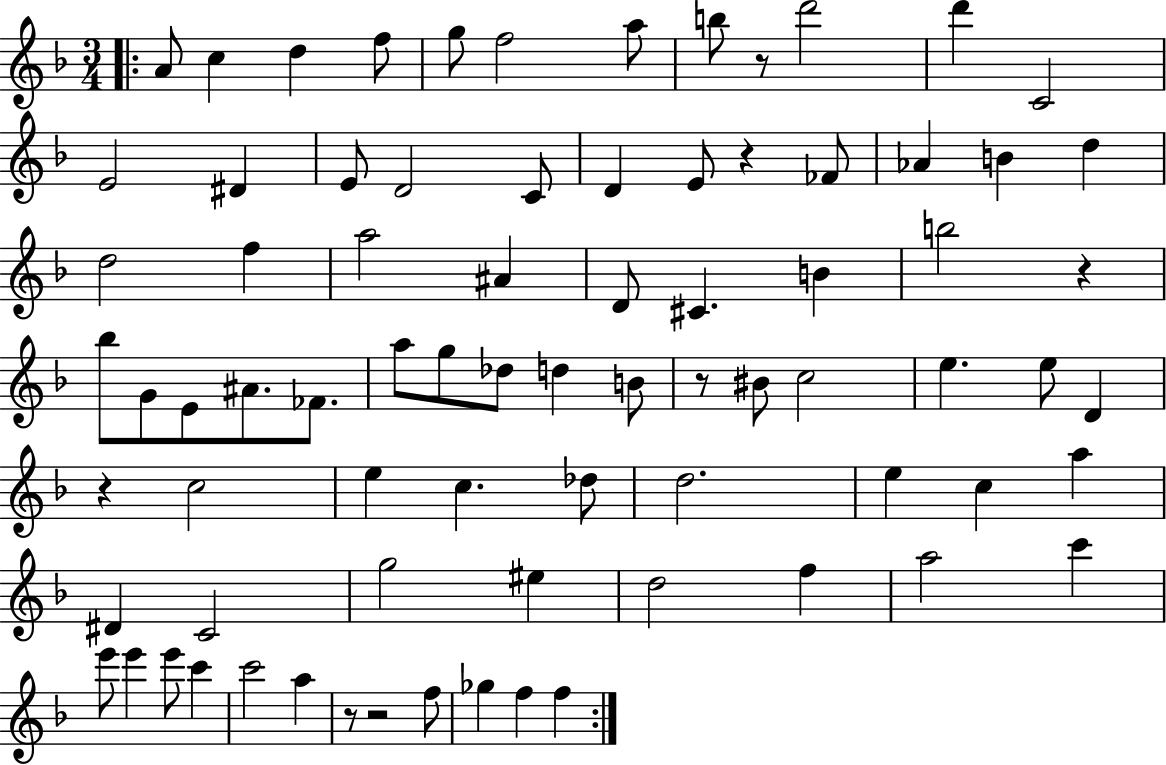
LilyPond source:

{
  \clef treble
  \numericTimeSignature
  \time 3/4
  \key f \major
  \repeat volta 2 { \bar ".|:" a'8 c''4 d''4 f''8 | g''8 f''2 a''8 | b''8 r8 d'''2 | d'''4 c'2 | \break e'2 dis'4 | e'8 d'2 c'8 | d'4 e'8 r4 fes'8 | aes'4 b'4 d''4 | \break d''2 f''4 | a''2 ais'4 | d'8 cis'4. b'4 | b''2 r4 | \break bes''8 g'8 e'8 ais'8. fes'8. | a''8 g''8 des''8 d''4 b'8 | r8 bis'8 c''2 | e''4. e''8 d'4 | \break r4 c''2 | e''4 c''4. des''8 | d''2. | e''4 c''4 a''4 | \break dis'4 c'2 | g''2 eis''4 | d''2 f''4 | a''2 c'''4 | \break e'''8 e'''4 e'''8 c'''4 | c'''2 a''4 | r8 r2 f''8 | ges''4 f''4 f''4 | \break }
}